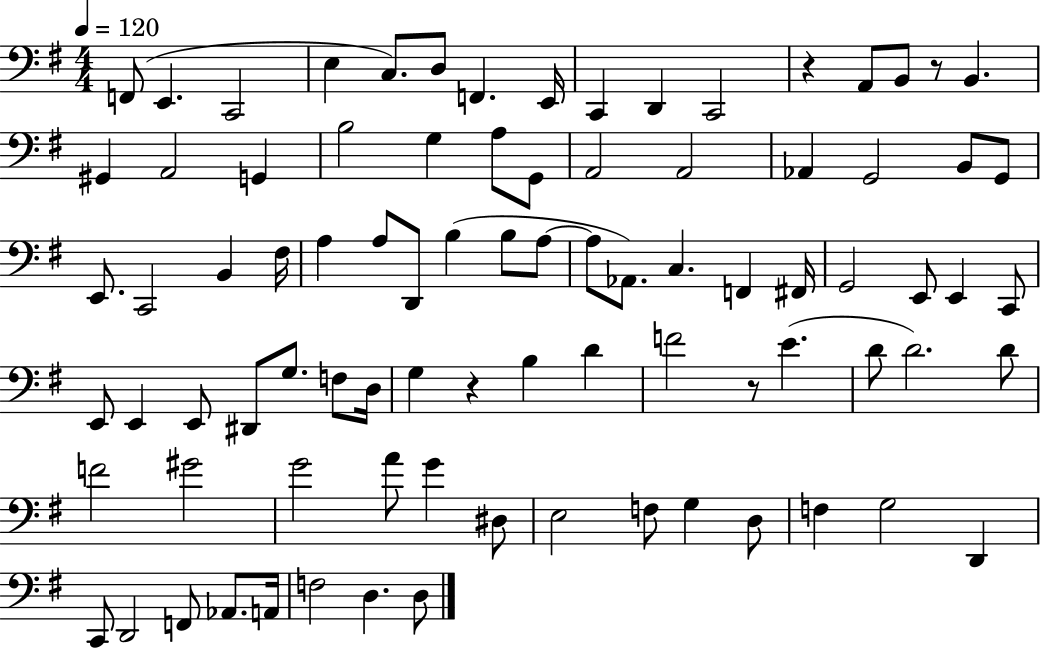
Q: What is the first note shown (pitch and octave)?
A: F2